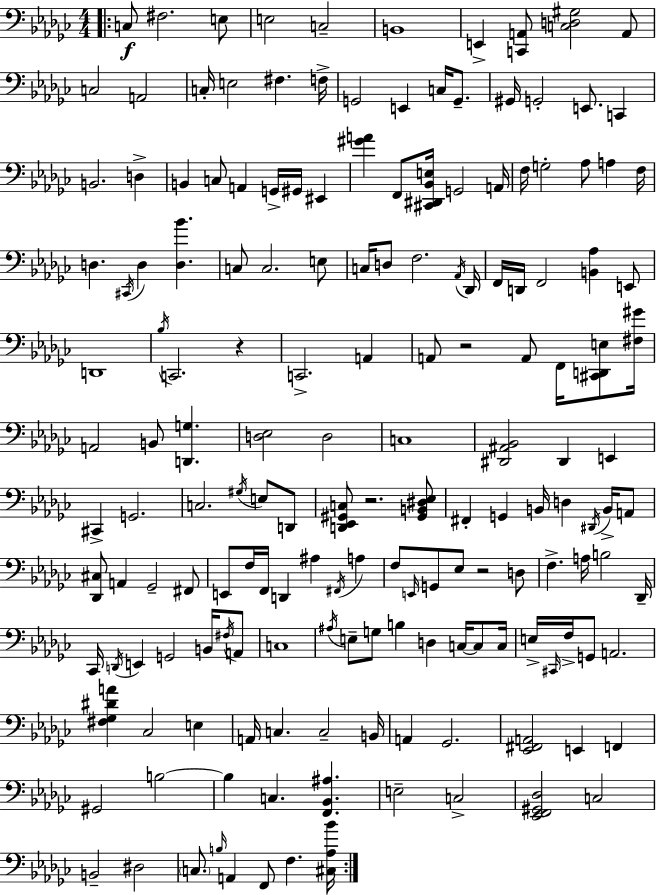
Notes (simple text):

C3/e F#3/h. E3/e E3/h C3/h B2/w E2/q [C2,A2]/e [C3,D3,G#3]/h A2/e C3/h A2/h C3/s E3/h F#3/q. F3/s G2/h E2/q C3/s G2/e. G#2/s G2/h E2/e. C2/q B2/h. D3/q B2/q C3/e A2/q G2/s G#2/s E#2/q [G#4,A4]/q F2/e [C#2,D#2,Bb2,E3]/s G2/h A2/s F3/s G3/h Ab3/e A3/q F3/s D3/q. {C#2/s} D3/q [D3,Bb4]/q. C3/e C3/h. E3/e C3/s D3/e F3/h. {Ab2/s} Db2/s F2/s D2/s F2/h [B2,Ab3]/q E2/e D2/w {Bb3/s} C2/h. R/q C2/h. A2/q A2/e R/h A2/e F2/s [C#2,D2,E3]/e [F#3,G#4]/s A2/h B2/e [D2,G3]/q. [D3,Eb3]/h D3/h C3/w [D#2,A#2,Bb2]/h D#2/q E2/q C#2/q G2/h. C3/h. {G#3/s} E3/e D2/e [D2,Eb2,G#2,C3]/e R/h. [G#2,B2,D#3,Eb3]/e F#2/q G2/q B2/s D3/q {D#2/s} B2/s A2/e [Db2,C#3]/e A2/q Gb2/h F#2/e E2/e F3/s F2/s D2/q A#3/q {F#2/s} A3/q F3/e {E2/s} G2/e Eb3/e R/h D3/e F3/q. A3/s B3/h Db2/s Cb2/s {D2/s} E2/q G2/h B2/s {F#3/s} A2/e C3/w {A#3/s} E3/e G3/e B3/q D3/q C3/s C3/e C3/s E3/s {C#2/s} F3/s G2/e A2/h. [F#3,Gb3,D#4,A4]/q Cb3/h E3/q A2/s C3/q. C3/h B2/s A2/q Gb2/h. [Eb2,F#2,A2]/h E2/q F2/q G#2/h B3/h B3/q C3/q. [F2,Bb2,A#3]/q. E3/h C3/h [Eb2,F2,G#2,Db3]/h C3/h B2/h D#3/h C3/e. {B3/s} A2/q F2/e F3/q. [C#3,Ab3,Bb4]/s